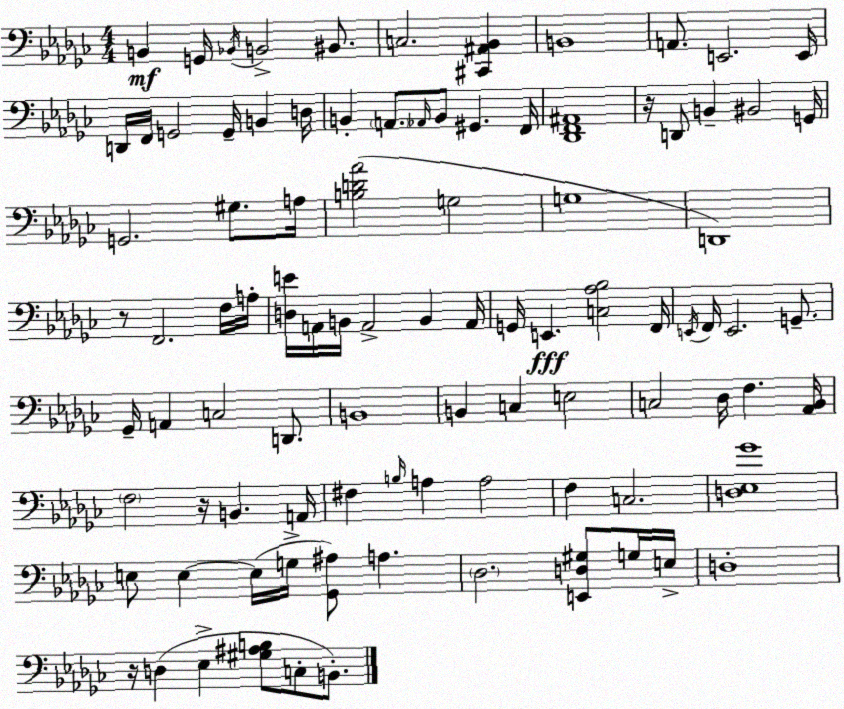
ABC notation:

X:1
T:
M:4/4
L:1/8
K:Ebm clef=bass
!mf!=B,,2 =G,,/2 {/_B,,/2} !accent!=B,,4 ^B,,3/2 | =C,6 [^C,,^A,,B,,]2 | =B,,8 | =A,,3/2 =E,,6 =E,,/2 |
=D,,/2 F,,/2 =G,,4 !tenuto!=G,,/2 =B,,2 =D,/2 | .=B,,2 =A,,3/2 {_A,,/2} =B,, ^G,,3 F,,/2 | [D,,F,,^A,,]8 | z/2 =D,, !tenuto!=B,,2 ^B,,4 =G,,/2 |
=G,,6 ^G,3/2 =A,/2 | ([=B,=DA]4 =G,4 | =G,8 | =D,,8) |
z F,,6 F,/2 .=A,/2 | [=D,=E]/2 =A,,/2 =B,,/2 !accent!=A,,4 =B,,2 =A,,/2 | =G,,/2 !fff!=E,,3 [=C,A,B,]4 F,,/2 | {/=E,,/2} F,,/2 =E,,6 !tenuto!=G,,3/2 |
!tenuto!G,,/2 =A,,2 =C,4 =D,,3/2 | =B,,8 | =B,,2 =C,2 =E,4 | =C,4 D,/2 F,3 [A,,B,,]/2 |
F,4 z/2 =B,,3 =A,,/2 | ^F,2 {=B,/2} =A,2 =A,4 | F,2 =C,6 | [=D,E,G]8 |
=E, =E,2- (=E,/2 !accent!=G,/2 [_G,,^A,]) =A,3 | D,6 [=E,,=D,^G,] =G,/2 !accent!=E,/2 | .=D,8 | z/2 (=D,2 !accent!E,2 [^G,^A,=B,] .=C, .=B,,3/2) |]